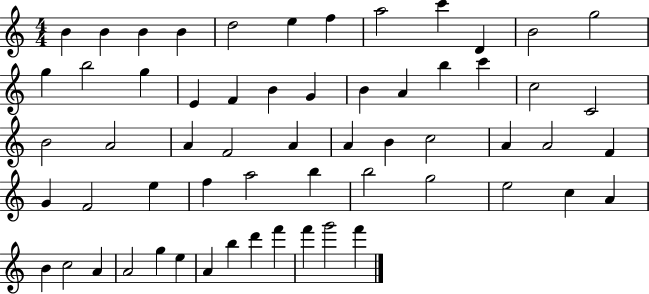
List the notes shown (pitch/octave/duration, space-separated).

B4/q B4/q B4/q B4/q D5/h E5/q F5/q A5/h C6/q D4/q B4/h G5/h G5/q B5/h G5/q E4/q F4/q B4/q G4/q B4/q A4/q B5/q C6/q C5/h C4/h B4/h A4/h A4/q F4/h A4/q A4/q B4/q C5/h A4/q A4/h F4/q G4/q F4/h E5/q F5/q A5/h B5/q B5/h G5/h E5/h C5/q A4/q B4/q C5/h A4/q A4/h G5/q E5/q A4/q B5/q D6/q F6/q F6/q G6/h F6/q